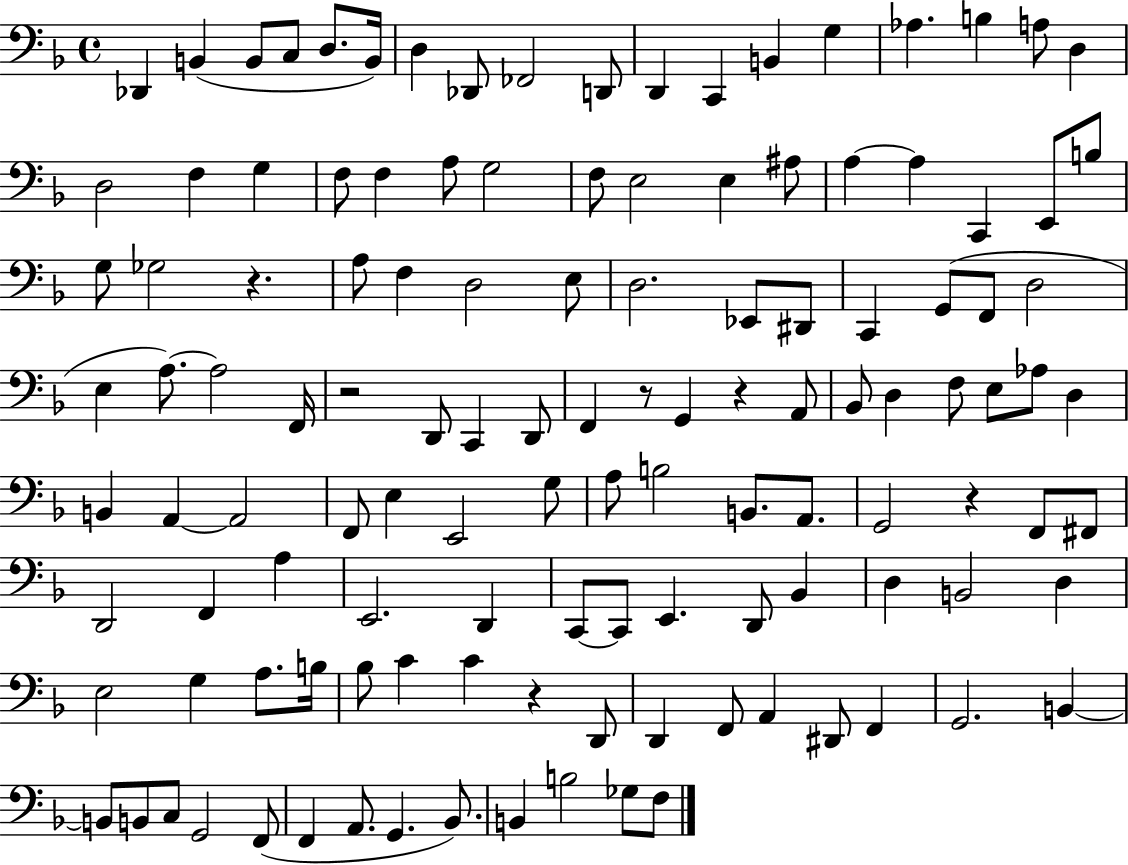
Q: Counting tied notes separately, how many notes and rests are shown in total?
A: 124